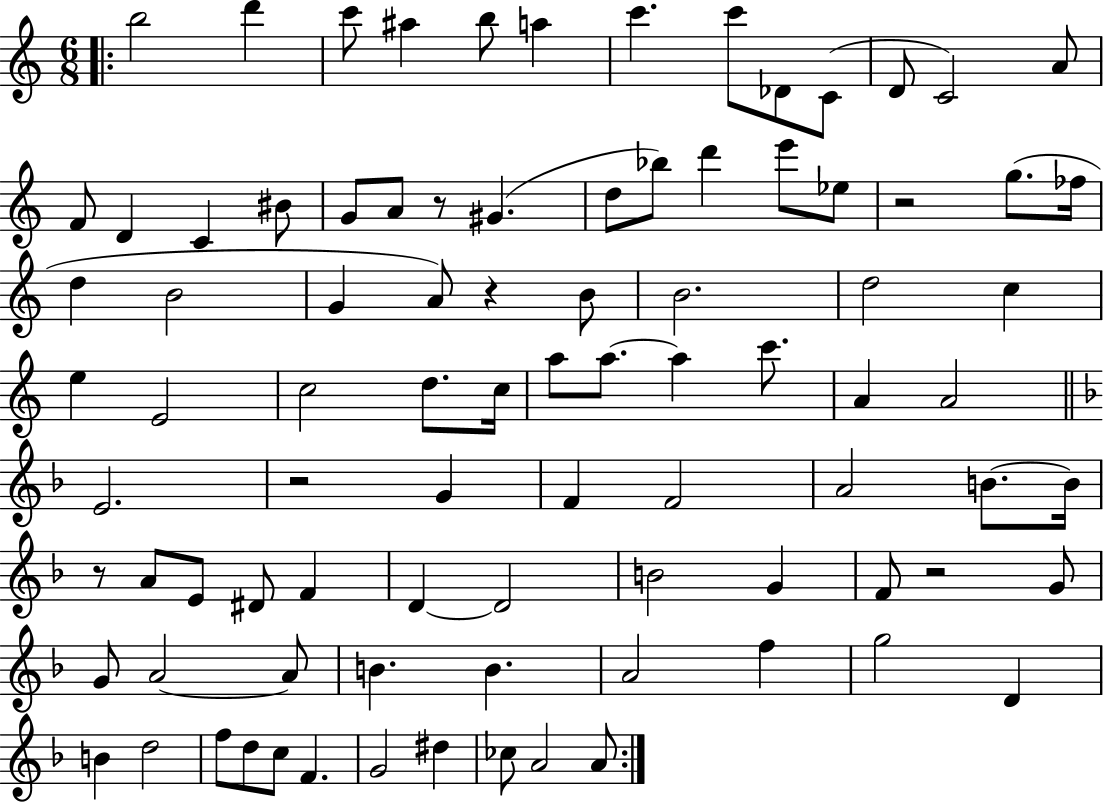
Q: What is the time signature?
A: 6/8